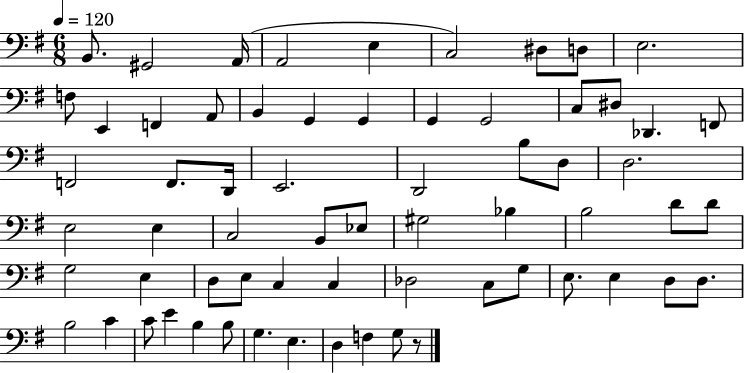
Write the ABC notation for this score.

X:1
T:
M:6/8
L:1/8
Q:1/4=120
K:G clef=bass
B,,3/2 ^G,,4 (A,,/2 | A,,4 E,2 | C,4) ^D, =D, | E,6 |
=F, E,,2 =F,,2 A,, | B,,2 G,,2 G,,2 | G,,2 G,,4 | C, ^D, _D,,3 =F,, |
=F,,4 =F,,3/2 D,,/2 | E,,6 | D,,4 B, D, | D,6 |
E,4 E,2 | C,4 B,, _E, | ^G,4 _B,2 | B,4 D D |
G,4 E,2 | D, E, C,2 C,2 | _D,4 C, G, | E,3/2 E,2 D, D,3/2 |
B,4 C2 | C E2 B,2 B, | G,3 E,3 | D,2 =F,2 G, z |]